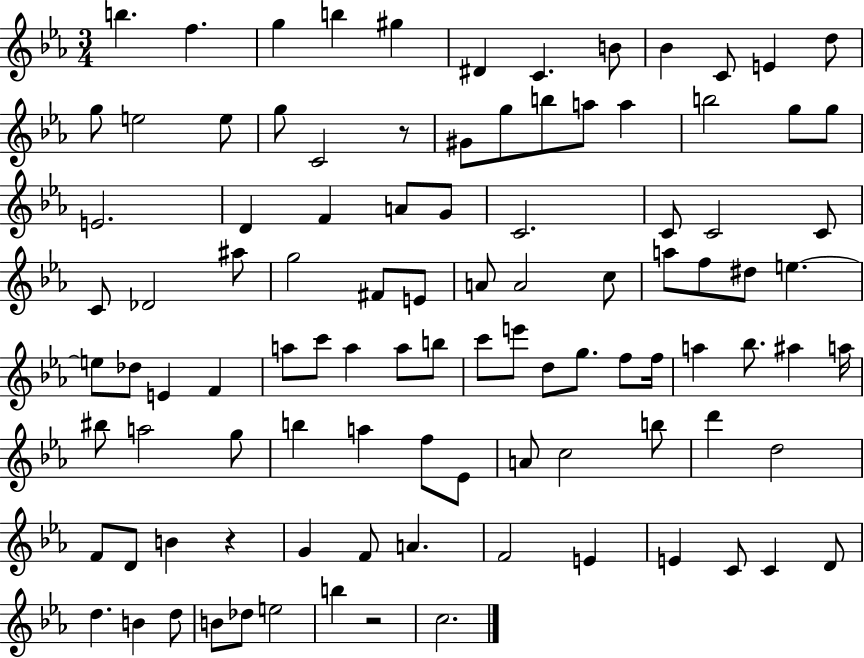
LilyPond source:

{
  \clef treble
  \numericTimeSignature
  \time 3/4
  \key ees \major
  b''4. f''4. | g''4 b''4 gis''4 | dis'4 c'4. b'8 | bes'4 c'8 e'4 d''8 | \break g''8 e''2 e''8 | g''8 c'2 r8 | gis'8 g''8 b''8 a''8 a''4 | b''2 g''8 g''8 | \break e'2. | d'4 f'4 a'8 g'8 | c'2. | c'8 c'2 c'8 | \break c'8 des'2 ais''8 | g''2 fis'8 e'8 | a'8 a'2 c''8 | a''8 f''8 dis''8 e''4.~ | \break e''8 des''8 e'4 f'4 | a''8 c'''8 a''4 a''8 b''8 | c'''8 e'''8 d''8 g''8. f''8 f''16 | a''4 bes''8. ais''4 a''16 | \break bis''8 a''2 g''8 | b''4 a''4 f''8 ees'8 | a'8 c''2 b''8 | d'''4 d''2 | \break f'8 d'8 b'4 r4 | g'4 f'8 a'4. | f'2 e'4 | e'4 c'8 c'4 d'8 | \break d''4. b'4 d''8 | b'8 des''8 e''2 | b''4 r2 | c''2. | \break \bar "|."
}